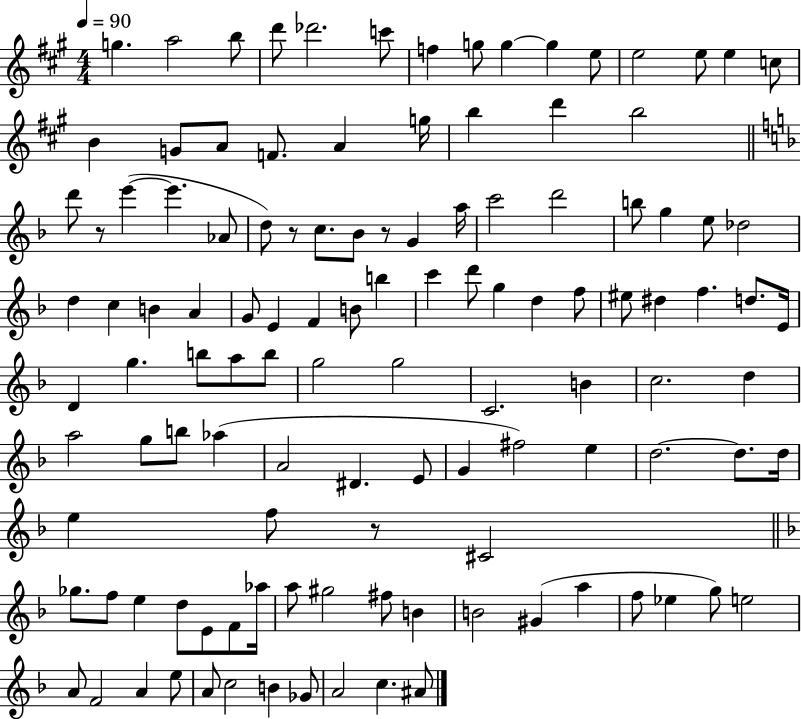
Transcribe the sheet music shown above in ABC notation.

X:1
T:
M:4/4
L:1/8
Q:1/4=90
K:A
=g3 a4 b | d' _d'6 =c' | =f2 =g =g2- =g2 e | e4 e e2 =c |
B2 =G A =F3/2 A2 =g/2 | b2 d'2 b4 ||
K:F
d' z (e'2- e'3 _A | d) z c3/2 B z G2 a/2 | c'4 d'4 | =b g2 e _d4 |
d2 c2 =B2 A2 | G E2 F2 =B =b2 | c'2 d' g2 d2 f | ^e ^d2 f3 =d3/2 =E/2 |
D2 g3 =b a =b | g4 g4 | C6 =B2 | c6 d2 |
a4 g =b (_a2 | A4 ^D3 E | G2 ^f4) e2 | d6- d3/2 d/2 |
e2 f z ^C4 ||
K:F
_g3/2 f e2 d E F _a/2 | a ^g4 ^f =B2 | =B4 (^G2 a2 | f _e2 g) =e4 |
A F4 A2 e | A c4 =B2 _G | A4 c3 ^A |]